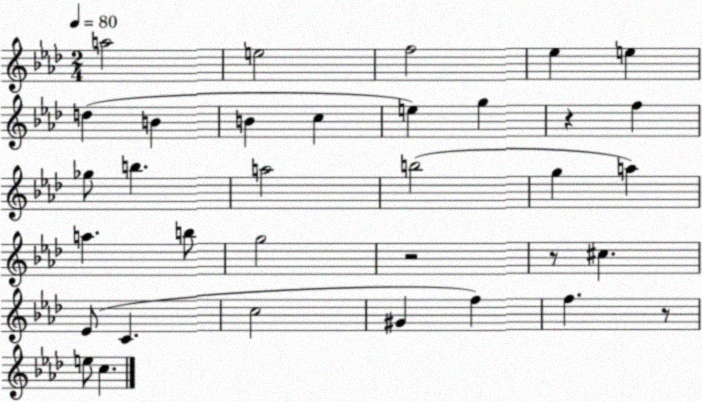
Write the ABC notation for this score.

X:1
T:
M:2/4
L:1/8
Q:1/4=80
K:Ab
=a4 | =e4 | f4 | e2 =e2 |
(=d2 =B2 | =B2 c2 | =e2) g2 | z2 f2 |
_g =b3 | =a4 | (=b4 | g2 =a2) |
=a3 =b | g4 | z4 | z ^c3 |
(E C3 | c4 | ^G2 f2) | f3 z |
=e c3 |]